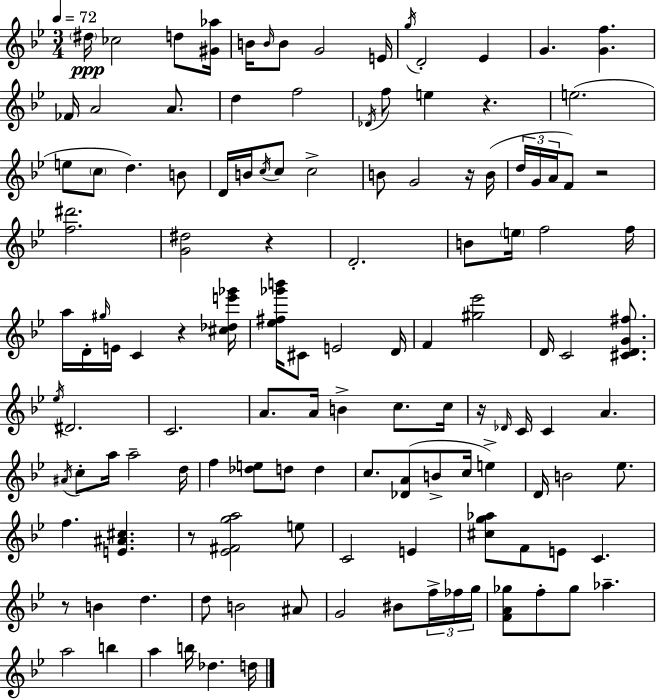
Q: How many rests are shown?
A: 8